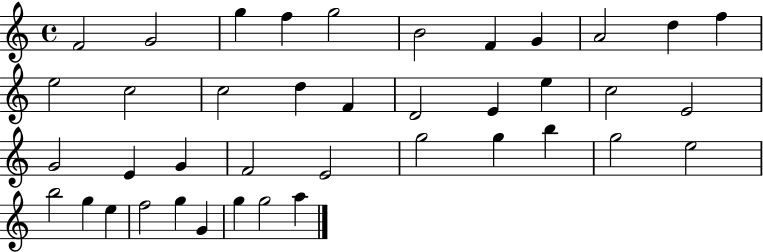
X:1
T:
M:C
L:1/8
K:C
F4 G4 | g2 f2 g4 | B4 F2 G2 | A4 d2 f2 |
e4 c4 | c4 d2 F2 | D4 E2 e2 | c4 E4 |
G4 E2 G2 | F4 E4 | g4 g2 b2 | g4 e4 |
b4 g2 e2 | f4 g2 G2 | g2 g4 a2 |]